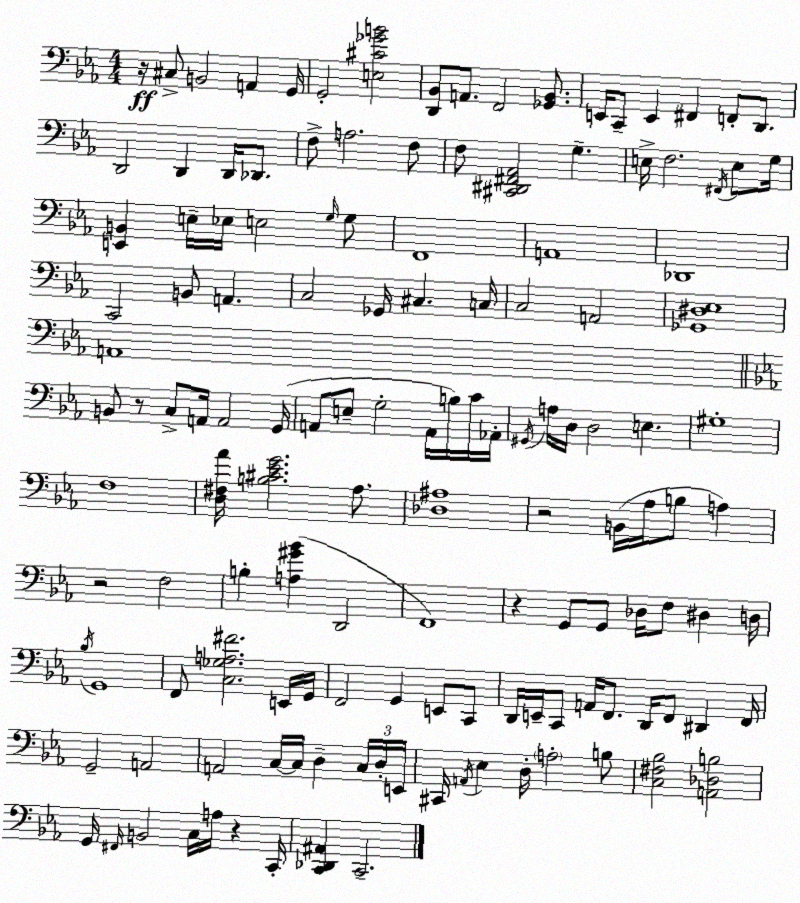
X:1
T:
M:4/4
L:1/8
K:Cm clef=bass
!ff!z/2 !accent!^C, =B,,4 =A,,2 G,,/2 | .G,,4 [=E,^C_G=B]4 | [D,,B,,] =A,,3/2 F,,4 [_G,,B,,]3/2 | =E,,/2 !tenuto!C,, =E,,2 ^F,,2 .=F,, D,,3/2 |
D,,4 D,,2 D,,/2 _D,,3/2 | !accent!F, =A,6 F, | F, [^C,,^D,,^F,,A,,]4 !tenuto!G,3 | !accent!=E,/2 F,6 {/^F,,/2} =E, G,/2 |
[=E,,=B,,]2 !tenuto!=E,/2 _E,/2 =E,4 {G,/2} G, | F,,8 | =A,,8 | _D,,8 |
C,,4 =B,, =A,,3 | C,4 _G,,/2 ^C,3 =C,/2 | C,4 =A,,4 | [_G,,^D,E,]8 |
=A,,8 ||
K:Eb clef=bass
=B,, z !accent!C, =A,,/2 =A,,4 (G,,/2 | =A,, !tenuto!=E, .G,4 =A,,/2 =B,/2) C/2 ._A,,/2 | {/^G,,/2} =A,/2 D,/2 D,4 =E,3 | .^G,8 |
F,8 | [D,^F,A]/2 [=B,^CEG]6 A,3/2 | [_D,^A,]8 | z4 (=B,,/2 A,/2 =B, =A,2) |
z4 F,4 | .=B,2 ([=A,^G_B]2 D,,4 | F,,8) | z2 G,, G,, _D,/2 F, ^D,2 =D,/2 |
{/B,/2} G,,8 | F,, [C,_G,=A,^F]6 =E,,/2 =G,,/2 | F,,4 G,,2 =E,, C,, | D,,/2 !tenuto!=E,,/2 C,, =A,,/2 F,,3/2 D,,/2 F,, ^D,,2 F,,/2 |
!tenuto!G,,4 =A,,4 | =A,,4 C,/2- C,/2 !tenuto!D,2 (3C,/2 .D,/2 =E,,/2 | ^C,,/2 {/=A,,/2} E,2 .D,/2 .=A,4 =B, | [C,^F,B,]4 [=A,,_D,=B,]4 |
G,,/2 {^F,,/2} =B,,4 C,/2 =A,/2 z2 .C,,/2 | [C,,_D,,^A,,]2 !tenuto!C,,6 |]